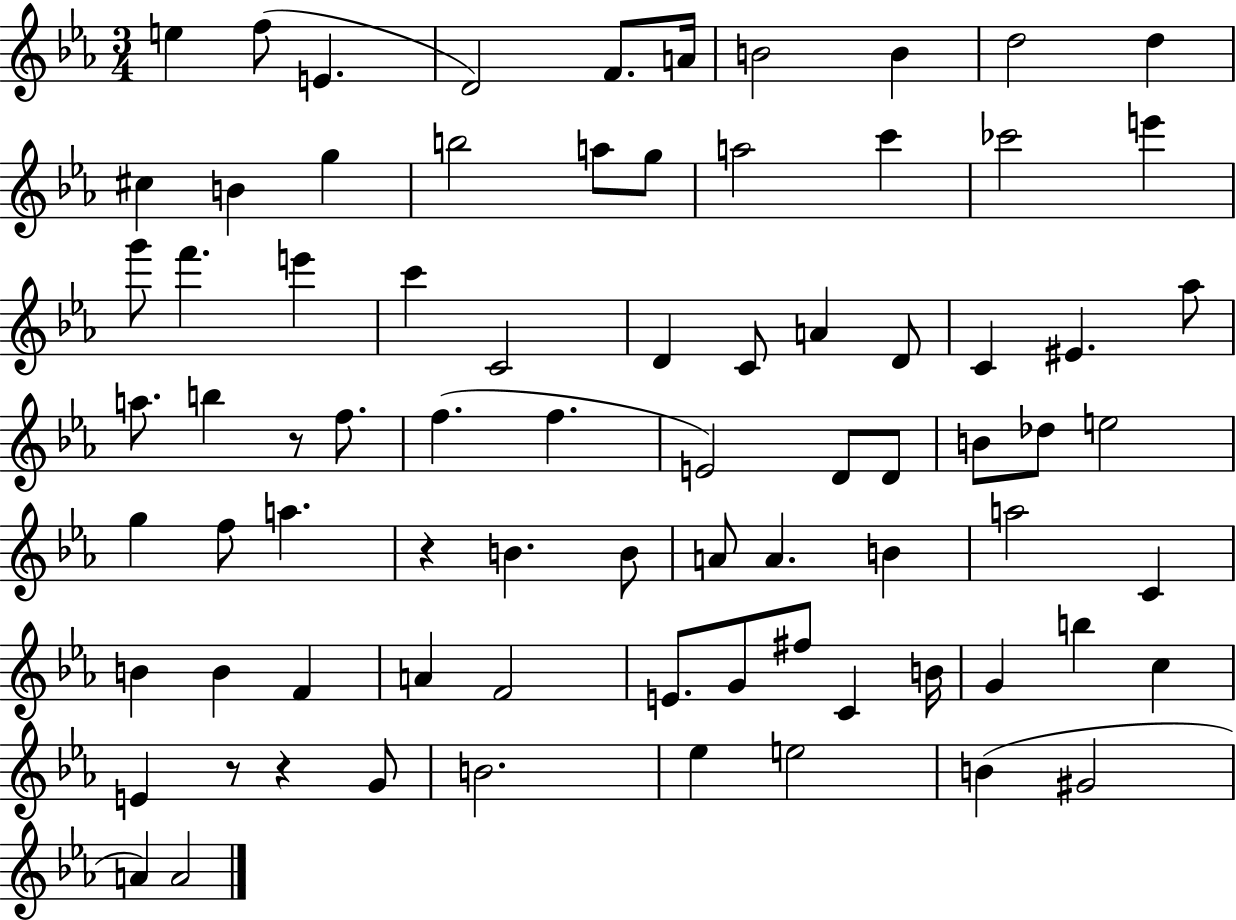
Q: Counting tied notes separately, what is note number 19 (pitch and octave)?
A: Cb6